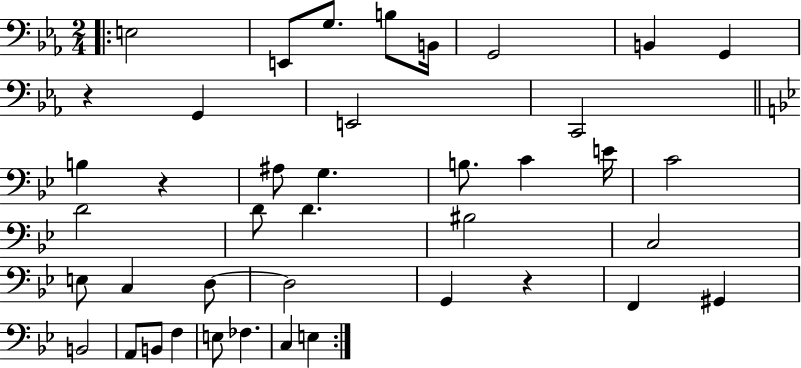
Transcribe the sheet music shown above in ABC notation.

X:1
T:
M:2/4
L:1/8
K:Eb clef=bass
|: =E,4 | =E,, G,3/2 =B, =B,,/2 | G,,4 | =B,,2 G,,2 |
z2 G,,2 | =E,,4 | C,,4 ||
K:Bb clef=bass
=B,2 z2 | ^A, G,3 | =B,3/2 C2 =E/2 | C4 |
D4 | D D3 | ^B,4 | C,4 |
=E, C,2 D,- | D,4 | G,,2 z2 | F,,2 ^G,,2 |
=B,,4 | A,, =B,, F,2 | =E, _F,3 | C,2 =E,2 :|